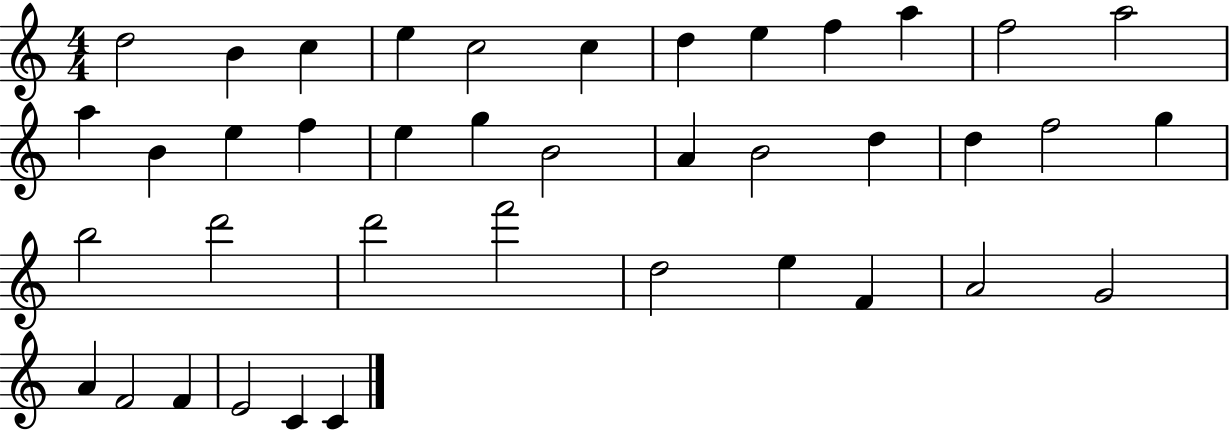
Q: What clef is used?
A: treble